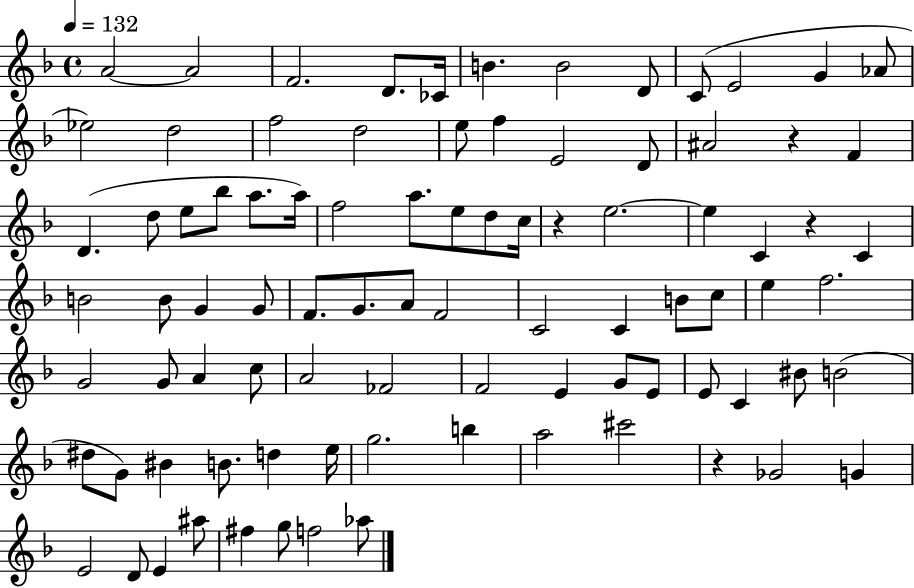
X:1
T:
M:C
L:1/8
Q:1/4=132
K:F
A4- A4 | F6 D3/2 _C/2 | =B3 =B4 D | (C E4 G2 _A |
_e4) d4 | f4 d4 | e f2 E4 D | ^A4 z2 F2 |
(D3 d e b a3/2 a/2) | f4 a3/2 e d c/2 | z2 e6- | e2 C2 z2 C2 |
=B4 =B G2 G | F3/2 G3/2 A F4 | C4 C2 =B c | e2 f6 |
G4 G A2 c | A4 _F4 | F4 E2 G E | E C2 ^B (=B4 |
^d G) ^B2 =B3/2 =d2 e/2 | g6 =b2 | a4 ^c'4 | z2 _G4 =G2 |
E4 D E2 ^a | ^f2 g =f4 _a |]